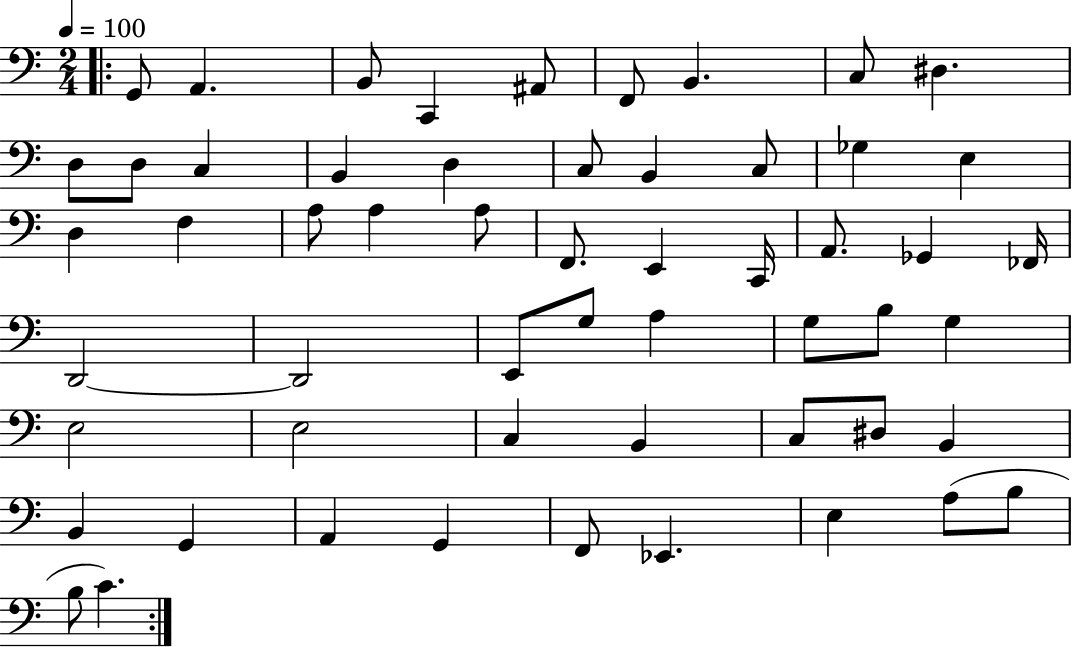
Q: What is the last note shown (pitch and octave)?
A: C4